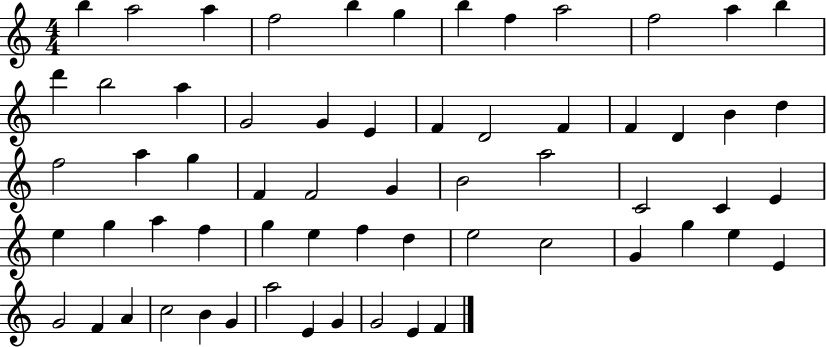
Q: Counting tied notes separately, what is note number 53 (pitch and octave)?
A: A4